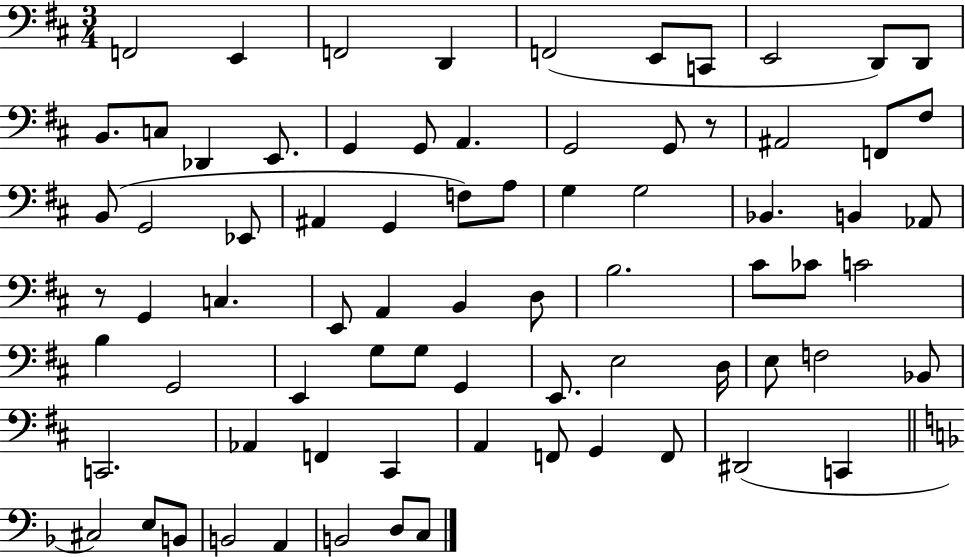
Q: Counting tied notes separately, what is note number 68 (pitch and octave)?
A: E3